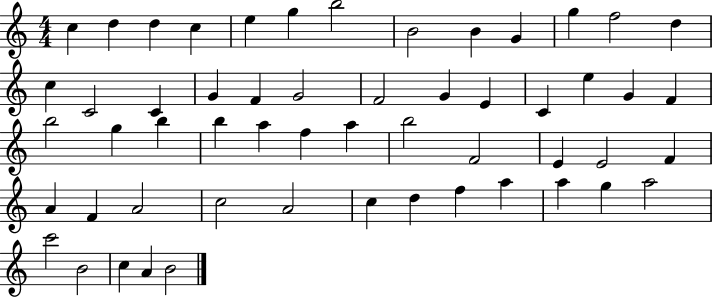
{
  \clef treble
  \numericTimeSignature
  \time 4/4
  \key c \major
  c''4 d''4 d''4 c''4 | e''4 g''4 b''2 | b'2 b'4 g'4 | g''4 f''2 d''4 | \break c''4 c'2 c'4 | g'4 f'4 g'2 | f'2 g'4 e'4 | c'4 e''4 g'4 f'4 | \break b''2 g''4 b''4 | b''4 a''4 f''4 a''4 | b''2 f'2 | e'4 e'2 f'4 | \break a'4 f'4 a'2 | c''2 a'2 | c''4 d''4 f''4 a''4 | a''4 g''4 a''2 | \break c'''2 b'2 | c''4 a'4 b'2 | \bar "|."
}